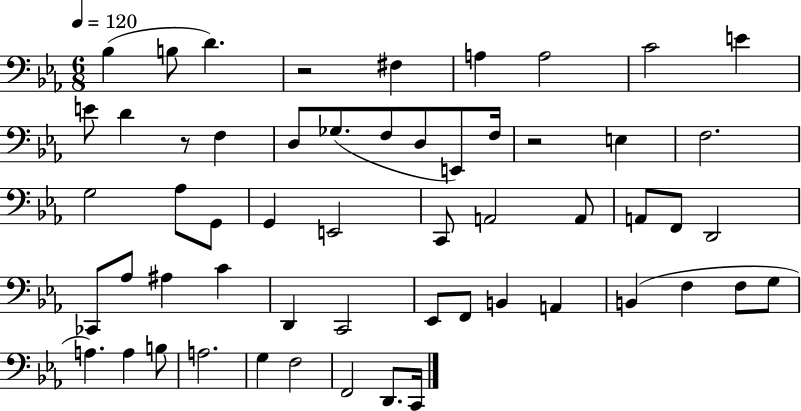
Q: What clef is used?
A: bass